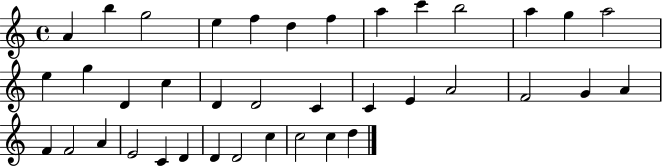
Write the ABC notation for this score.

X:1
T:
M:C
L:1/8
K:C
A2 b2 g4 | e2 f2 d2 f2 | a2 c'2 b4 | a2 g2 a4 |
e2 g2 D2 c2 | D2 D4 C2 | C2 E2 A4 | F4 G2 A2 |
F2 F4 A2 | E4 C2 D2 | D2 D4 c2 | c4 c2 d2 |]